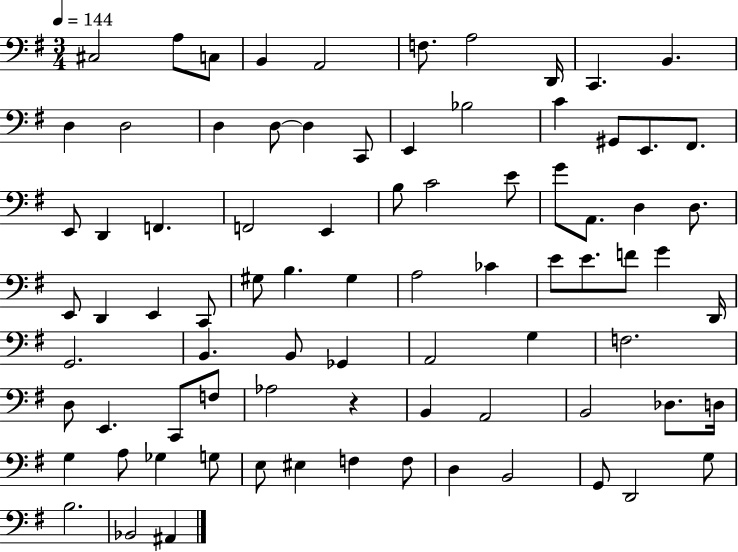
{
  \clef bass
  \numericTimeSignature
  \time 3/4
  \key g \major
  \tempo 4 = 144
  cis2 a8 c8 | b,4 a,2 | f8. a2 d,16 | c,4. b,4. | \break d4 d2 | d4 d8~ d4 c,8 | e,4 bes2 | c'4 gis,8 e,8. fis,8. | \break e,8 d,4 f,4. | f,2 e,4 | b8 c'2 e'8 | g'8 a,8. d4 d8. | \break e,8 d,4 e,4 c,8 | gis8 b4. gis4 | a2 ces'4 | e'8 e'8. f'8 g'4 d,16 | \break g,2. | b,4. b,8 ges,4 | a,2 g4 | f2. | \break d8 e,4. c,8 f8 | aes2 r4 | b,4 a,2 | b,2 des8. d16 | \break g4 a8 ges4 g8 | e8 eis4 f4 f8 | d4 b,2 | g,8 d,2 g8 | \break b2. | bes,2 ais,4 | \bar "|."
}